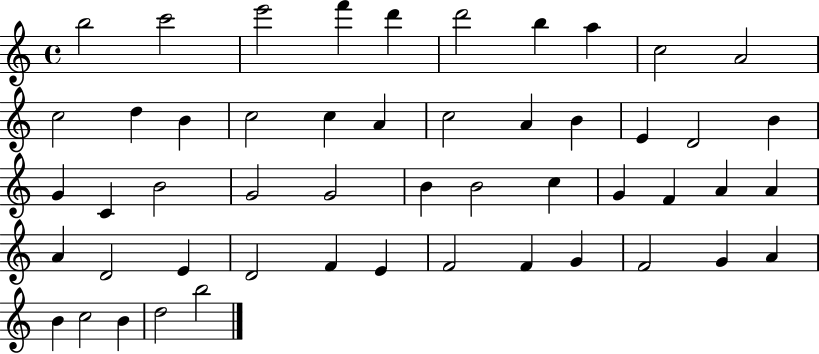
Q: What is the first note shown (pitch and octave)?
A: B5